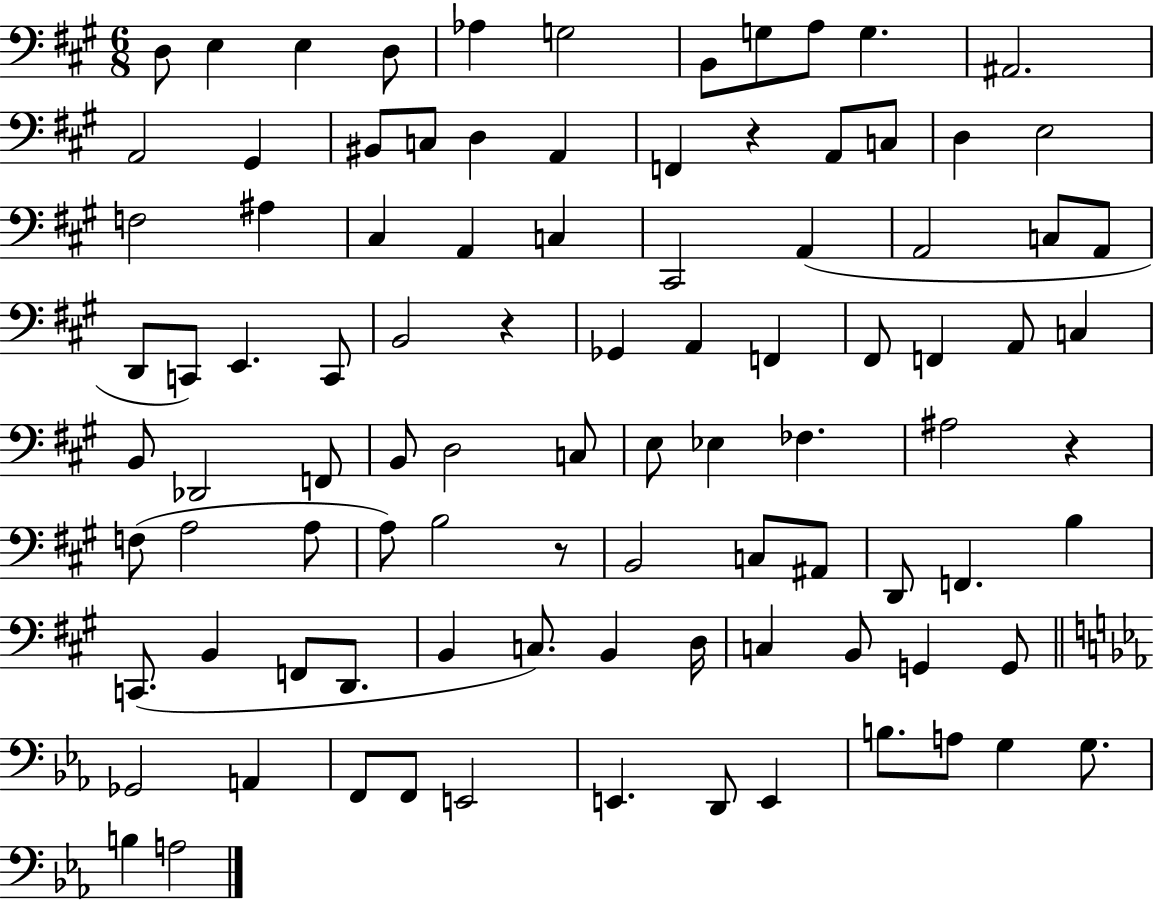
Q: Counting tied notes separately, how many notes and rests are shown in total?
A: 95